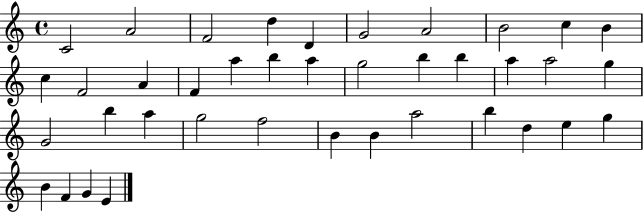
{
  \clef treble
  \time 4/4
  \defaultTimeSignature
  \key c \major
  c'2 a'2 | f'2 d''4 d'4 | g'2 a'2 | b'2 c''4 b'4 | \break c''4 f'2 a'4 | f'4 a''4 b''4 a''4 | g''2 b''4 b''4 | a''4 a''2 g''4 | \break g'2 b''4 a''4 | g''2 f''2 | b'4 b'4 a''2 | b''4 d''4 e''4 g''4 | \break b'4 f'4 g'4 e'4 | \bar "|."
}